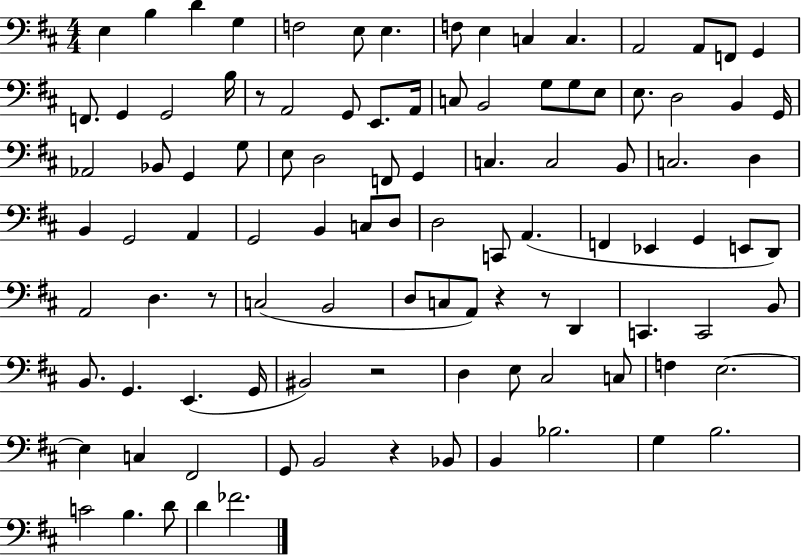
X:1
T:
M:4/4
L:1/8
K:D clef=bass
E,2 B,2 D2 G,2 | =F,4 E, E,3 | =F, E,2 =C,2 =C,3 | A,,4 A,, =F,, G,,2 |
=F,,3/2 G,,2 G,,4 B,/2 | z A,,4 G,, E,,3/2 A,,/2 | =C, B,,4 G, G, E, | E,3/2 D,4 B,,2 G,,/2 |
_A,,4 _B,, G,,2 G, | E, D,4 =F,, G,,2 | =C,3 =C,4 B,, | =C,6 D,2 |
B,,2 G,,4 A,,2 | G,,4 B,,2 =C, D, | D,4 =C,, (A,,3 | =F,,2 _E,,2 G,,2 =E,, D,,) |
A,,4 D,3 z | (=C,4 B,,4 | D, =C, A,,) z2 z D,,2 | =C,,3 =C,,4 B,, |
B,,3/2 G,,3 (E,,3 G,,/2 | ^B,,4) z4 | D,2 E, C,4 =C, | =F,2 E,6- |
E,2 =C,2 F,,4 | G,, B,,4 z2 _B,, | B,,2 _B,6 | G,2 B,6 |
=C4 B,3 D | D2 _F6 |]